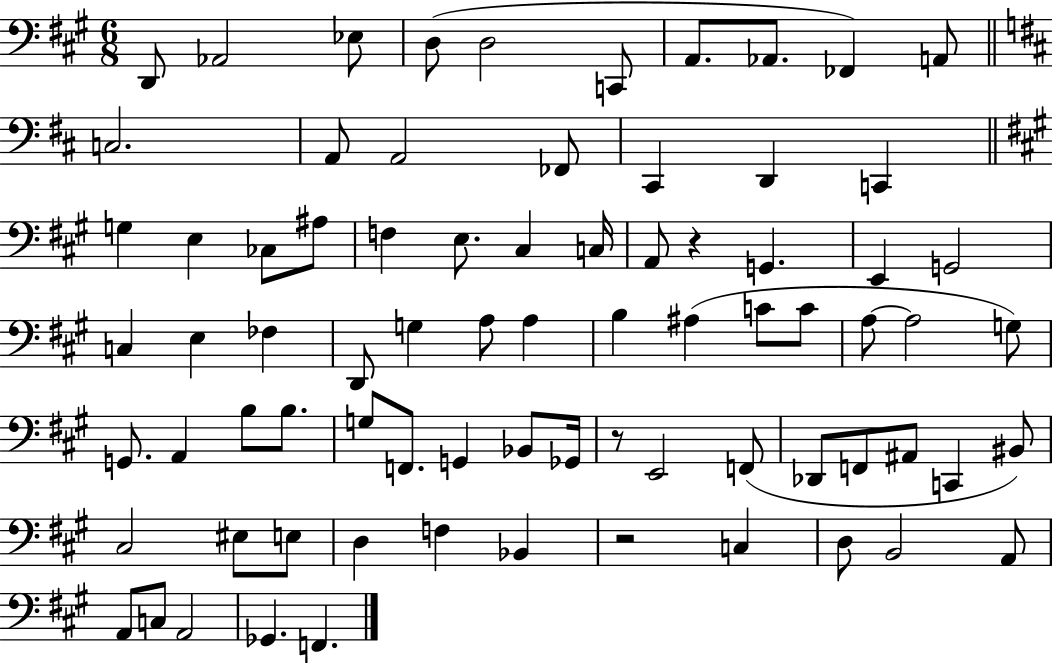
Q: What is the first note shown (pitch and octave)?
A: D2